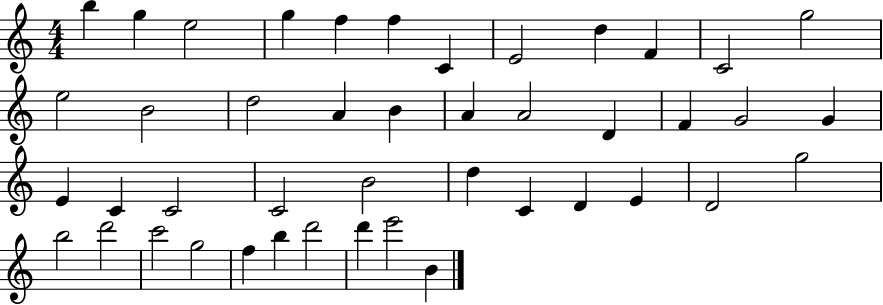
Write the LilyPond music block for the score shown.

{
  \clef treble
  \numericTimeSignature
  \time 4/4
  \key c \major
  b''4 g''4 e''2 | g''4 f''4 f''4 c'4 | e'2 d''4 f'4 | c'2 g''2 | \break e''2 b'2 | d''2 a'4 b'4 | a'4 a'2 d'4 | f'4 g'2 g'4 | \break e'4 c'4 c'2 | c'2 b'2 | d''4 c'4 d'4 e'4 | d'2 g''2 | \break b''2 d'''2 | c'''2 g''2 | f''4 b''4 d'''2 | d'''4 e'''2 b'4 | \break \bar "|."
}